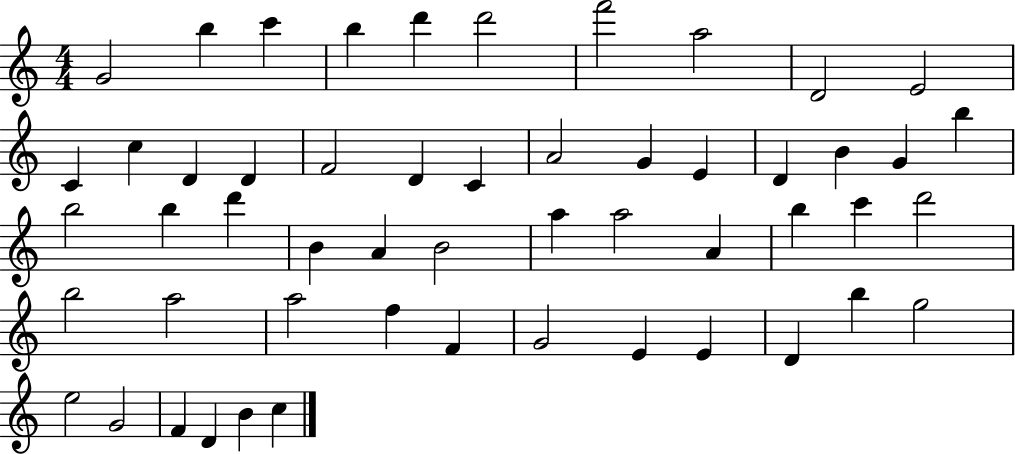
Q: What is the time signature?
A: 4/4